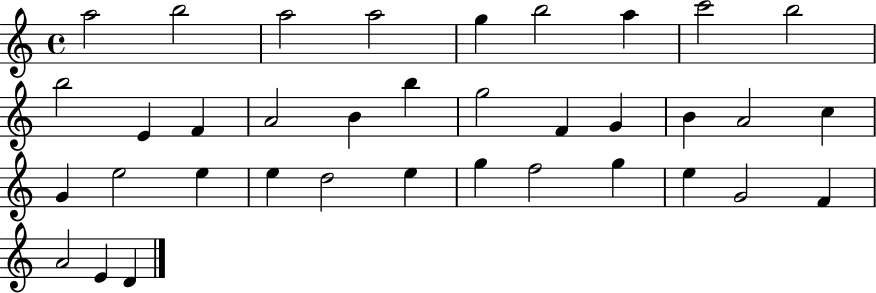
{
  \clef treble
  \time 4/4
  \defaultTimeSignature
  \key c \major
  a''2 b''2 | a''2 a''2 | g''4 b''2 a''4 | c'''2 b''2 | \break b''2 e'4 f'4 | a'2 b'4 b''4 | g''2 f'4 g'4 | b'4 a'2 c''4 | \break g'4 e''2 e''4 | e''4 d''2 e''4 | g''4 f''2 g''4 | e''4 g'2 f'4 | \break a'2 e'4 d'4 | \bar "|."
}